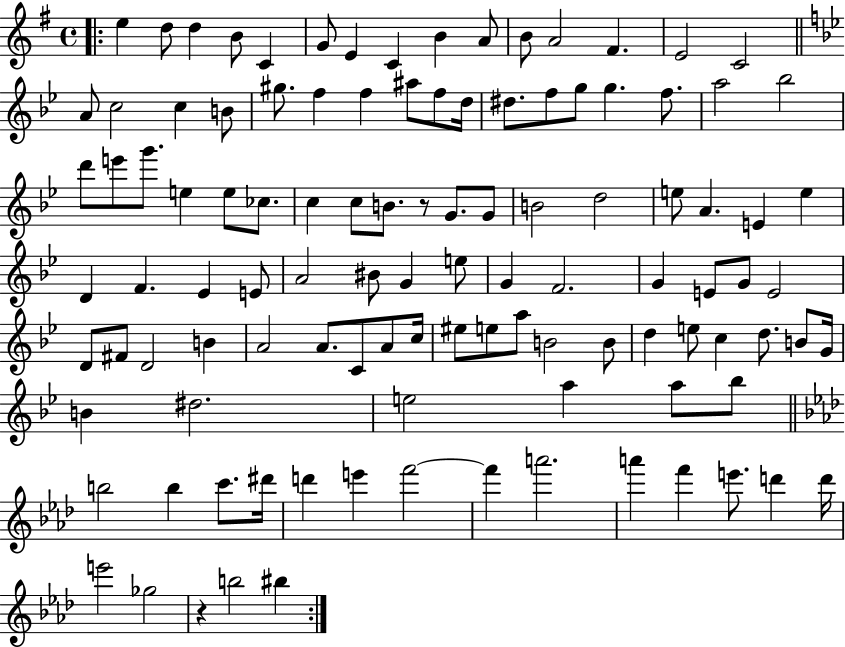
{
  \clef treble
  \time 4/4
  \defaultTimeSignature
  \key g \major
  \repeat volta 2 { \bar ".|:" e''4 d''8 d''4 b'8 c'4 | g'8 e'4 c'4 b'4 a'8 | b'8 a'2 fis'4. | e'2 c'2 | \break \bar "||" \break \key bes \major a'8 c''2 c''4 b'8 | gis''8. f''4 f''4 ais''8 f''8 d''16 | dis''8. f''8 g''8 g''4. f''8. | a''2 bes''2 | \break d'''8 e'''8 g'''8. e''4 e''8 ces''8. | c''4 c''8 b'8. r8 g'8. g'8 | b'2 d''2 | e''8 a'4. e'4 e''4 | \break d'4 f'4. ees'4 e'8 | a'2 bis'8 g'4 e''8 | g'4 f'2. | g'4 e'8 g'8 e'2 | \break d'8 fis'8 d'2 b'4 | a'2 a'8. c'8 a'8 c''16 | eis''8 e''8 a''8 b'2 b'8 | d''4 e''8 c''4 d''8. b'8 g'16 | \break b'4 dis''2. | e''2 a''4 a''8 bes''8 | \bar "||" \break \key aes \major b''2 b''4 c'''8. dis'''16 | d'''4 e'''4 f'''2~ | f'''4 a'''2. | a'''4 f'''4 e'''8. d'''4 d'''16 | \break e'''2 ges''2 | r4 b''2 bis''4 | }
}